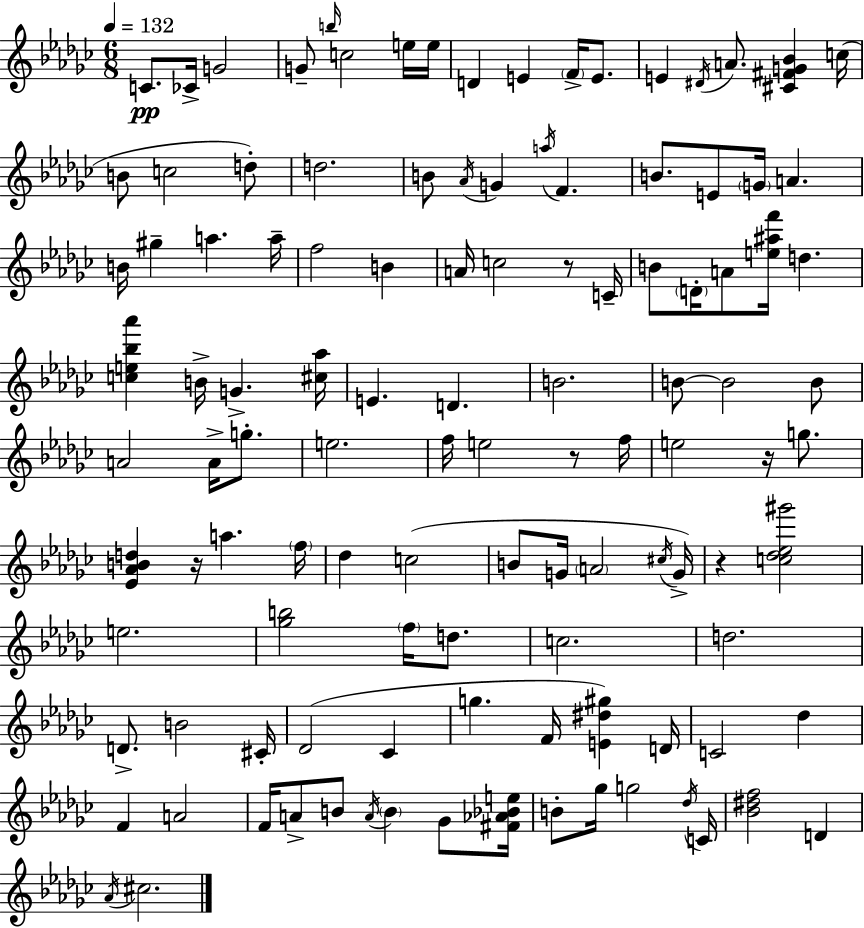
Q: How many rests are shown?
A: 5